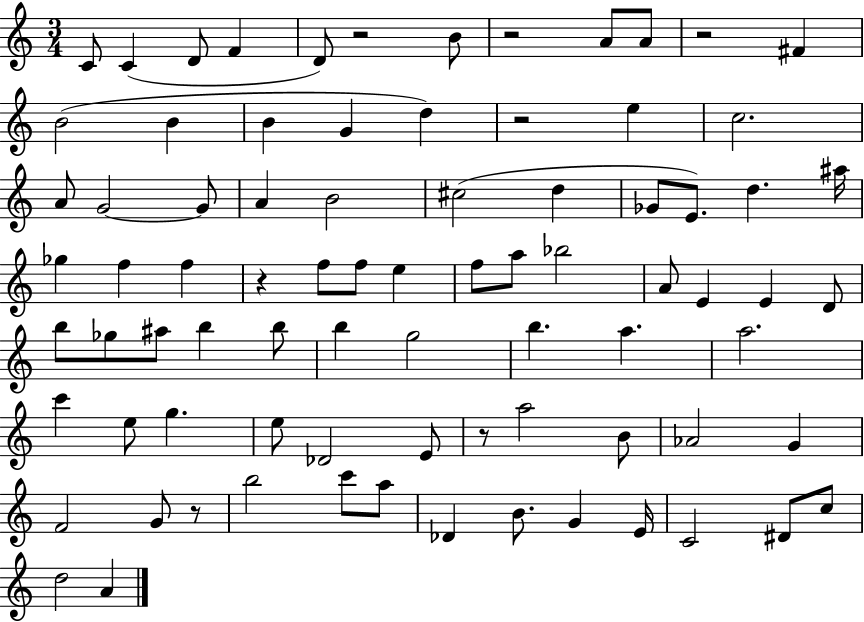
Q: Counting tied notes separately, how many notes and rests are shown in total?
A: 81